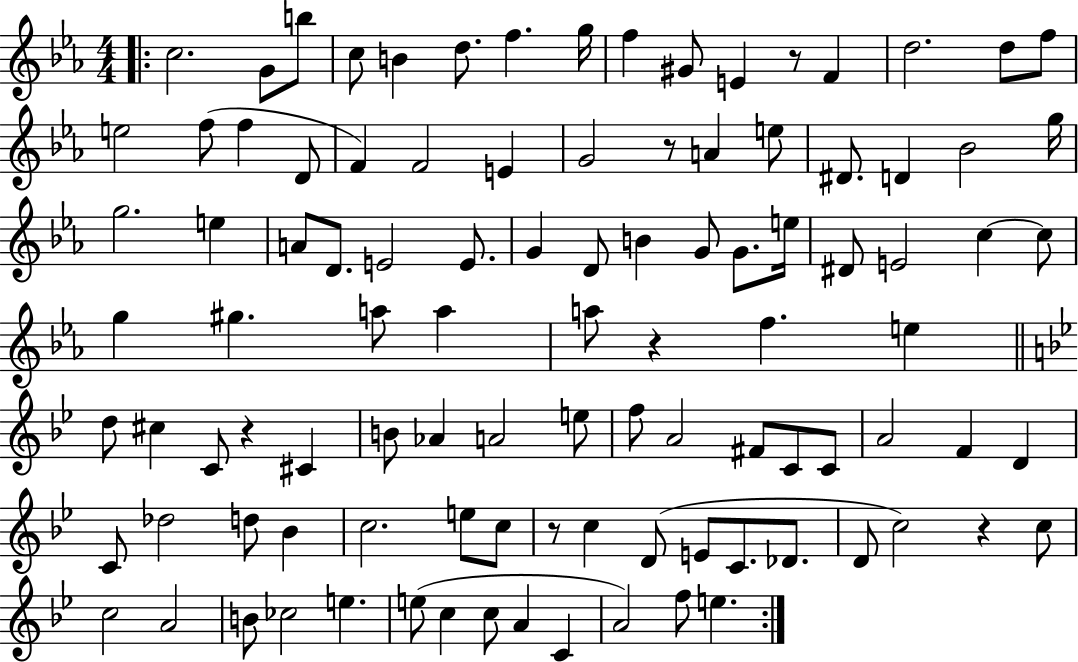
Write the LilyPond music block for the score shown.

{
  \clef treble
  \numericTimeSignature
  \time 4/4
  \key ees \major
  \repeat volta 2 { \bar ".|:" c''2. g'8 b''8 | c''8 b'4 d''8. f''4. g''16 | f''4 gis'8 e'4 r8 f'4 | d''2. d''8 f''8 | \break e''2 f''8( f''4 d'8 | f'4) f'2 e'4 | g'2 r8 a'4 e''8 | dis'8. d'4 bes'2 g''16 | \break g''2. e''4 | a'8 d'8. e'2 e'8. | g'4 d'8 b'4 g'8 g'8. e''16 | dis'8 e'2 c''4~ c''8 | \break g''4 gis''4. a''8 a''4 | a''8 r4 f''4. e''4 | \bar "||" \break \key g \minor d''8 cis''4 c'8 r4 cis'4 | b'8 aes'4 a'2 e''8 | f''8 a'2 fis'8 c'8 c'8 | a'2 f'4 d'4 | \break c'8 des''2 d''8 bes'4 | c''2. e''8 c''8 | r8 c''4 d'8( e'8 c'8. des'8. | d'8 c''2) r4 c''8 | \break c''2 a'2 | b'8 ces''2 e''4. | e''8( c''4 c''8 a'4 c'4 | a'2) f''8 e''4. | \break }
}